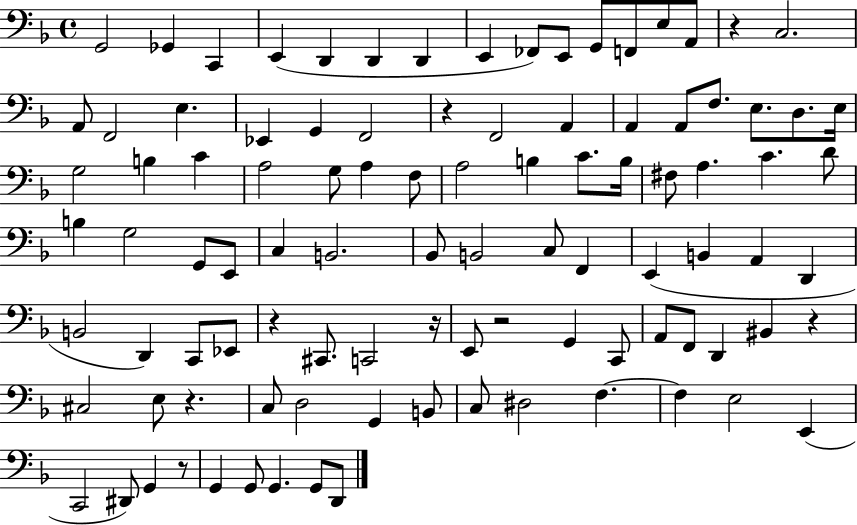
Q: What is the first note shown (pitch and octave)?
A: G2